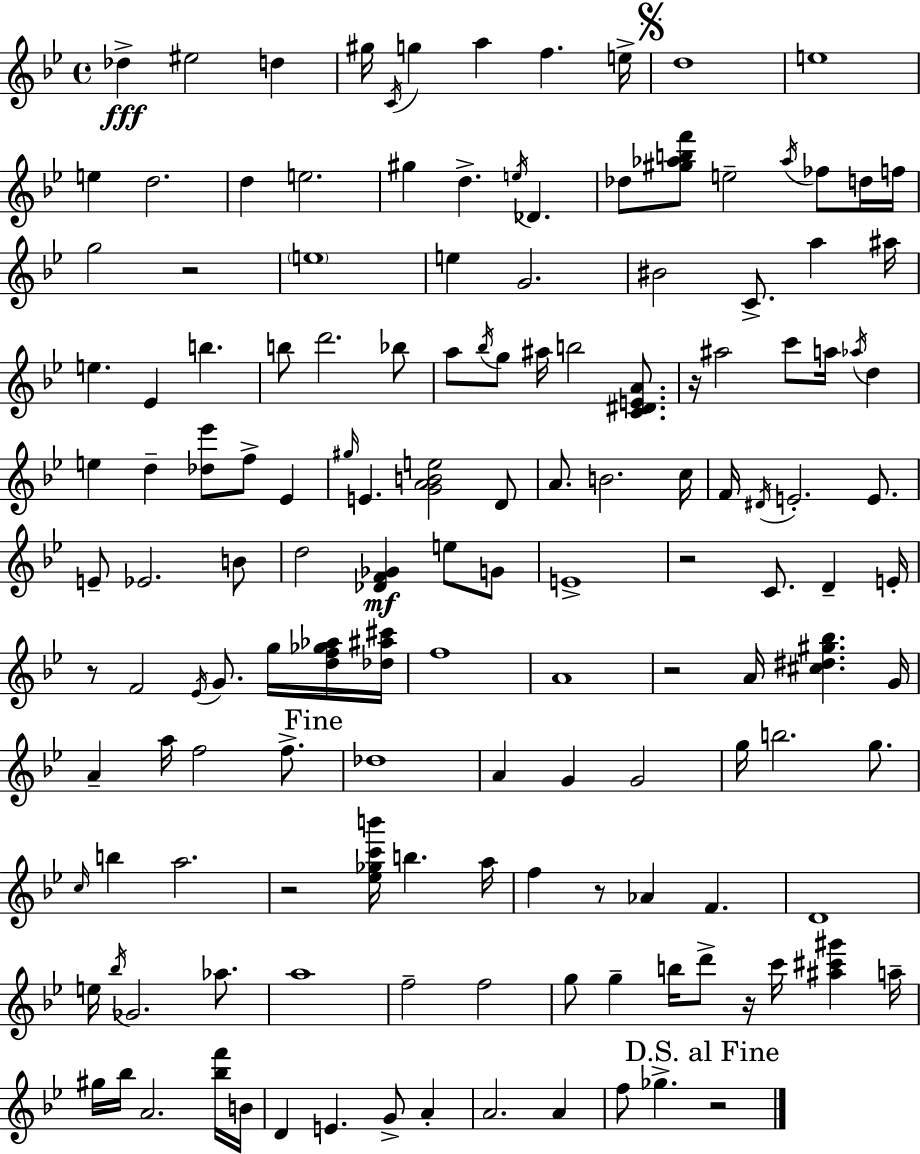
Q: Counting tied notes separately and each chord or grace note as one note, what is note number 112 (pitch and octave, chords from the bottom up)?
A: Bb5